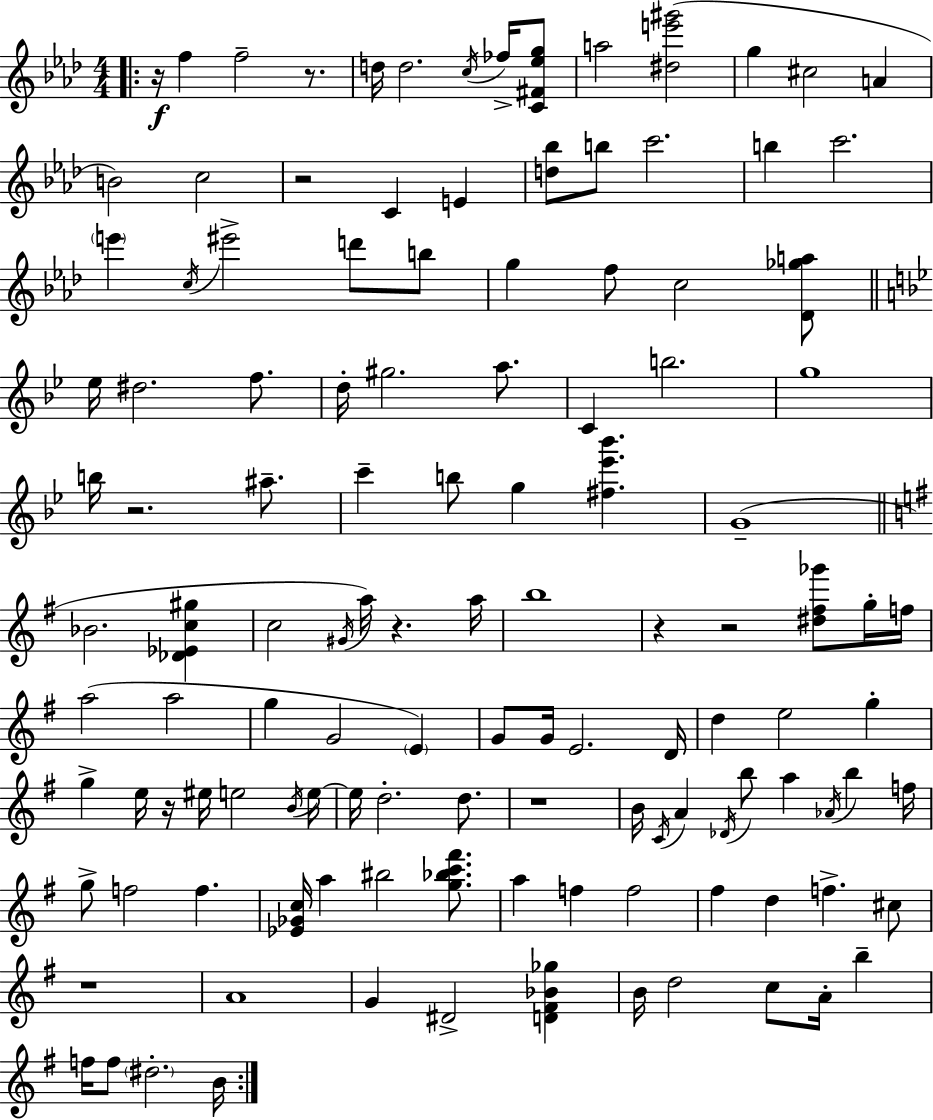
X:1
T:
M:4/4
L:1/8
K:Ab
|: !f!z/2 f2 !tenuto!f4 z3/2 | =d/2 =d6 {/c/2} !accent!_f/2 [C^Feg] | =a4 ([^d=e'^g']4 | g2 ^c4 =A2 |
=B4) c4 | z4 C2 =E2 | [=db] =b c'6 | =b2 c'6 |
=e'2 {/c/2} !accent!^e'4 =d' =b | g2 f c4 [D_g=a] ||
K:Gm
e/2 ^d6 f3/2 | .d/2 ^g6 a3/2 | C2 =b6 | g8 |
=b/2 z6 !tenuto!^a3/2 | !tenuto!c'2 =b g2 [^fe'_b']3 | (!tenuto!G8 ||
K:G
_B6 [_D_Ec^g]2 | c4 {/^G/2} a/2) z3 a/2 | b8 | z2 z4 [^df_g'] .=g/2 =f/2 |
(a4 a4 | g2 G4 E2) | G G/2 E6 D/2 | d2 e4 .g2 |
!accent!g2 e/2 z/2 ^e/2 =e4 {/B/2} =e/2- | e/2 .d6 d3/2 | z8 | B/2 {/C/2} A2 {/_D/2} b a2 {/_A/2} b2 =f/2 |
!accent!g =f4 =f3 | [_E_Gc]/2 a2 ^b4 [=g_bc'f']3/2 | a2 =f2 =f4 | f2 d2 !accent!=f3 ^c |
z8 | A8 | G2 !accent!^D4 [=DF_B_g]2 | B/2 d4 c .A/2 !tenuto!b2 |
=f/2 =f .^d6 B/2 :|